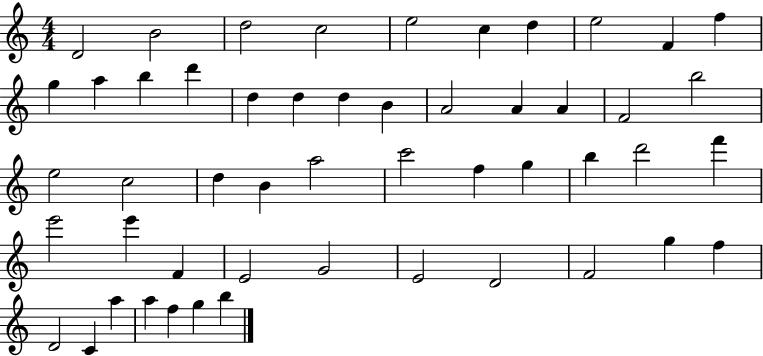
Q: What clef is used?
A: treble